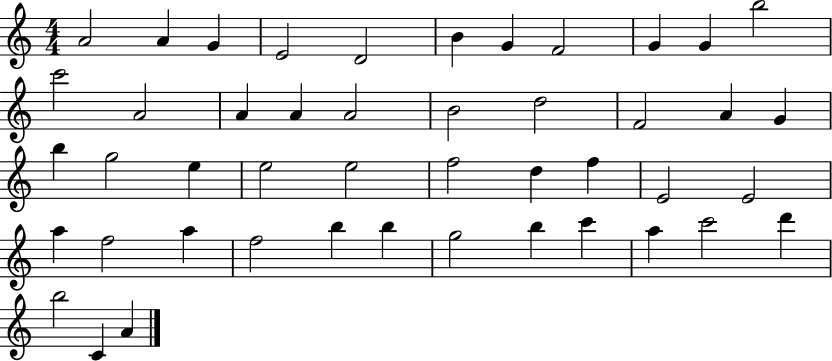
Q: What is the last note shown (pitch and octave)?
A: A4